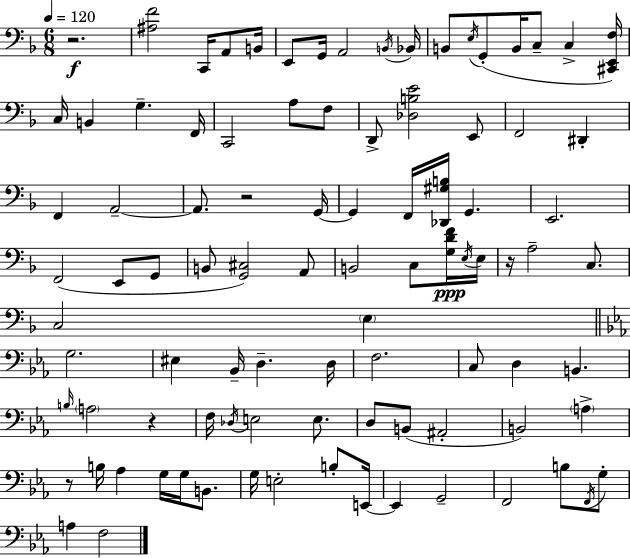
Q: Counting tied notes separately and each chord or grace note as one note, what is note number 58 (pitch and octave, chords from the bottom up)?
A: F3